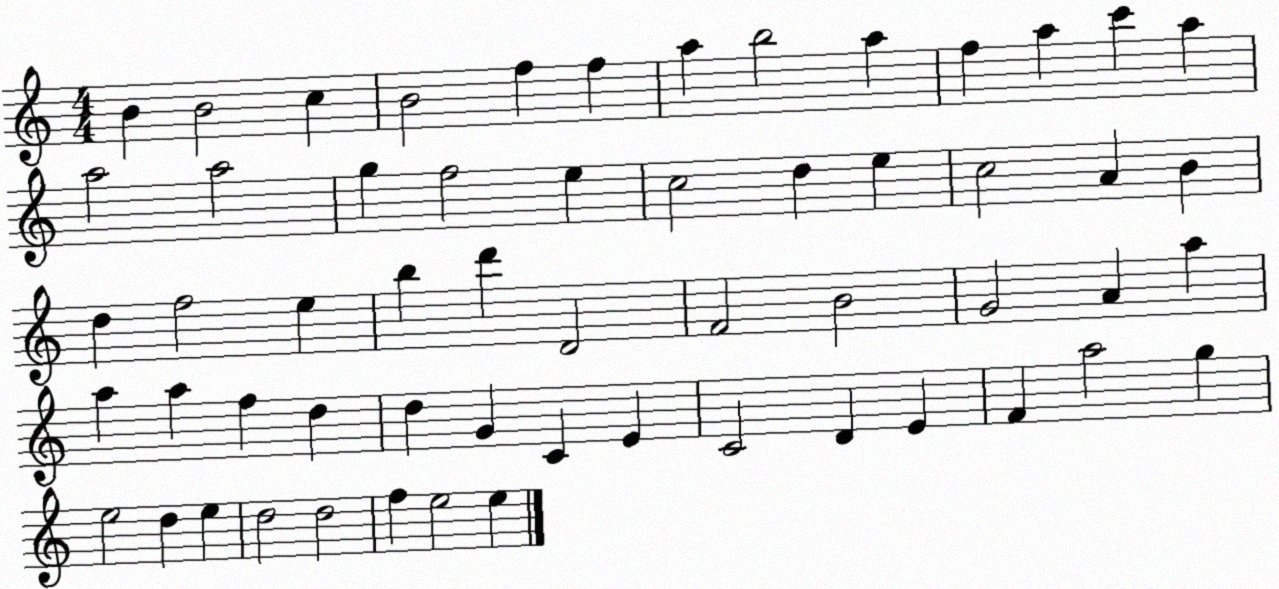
X:1
T:
M:4/4
L:1/8
K:C
B2 B4 c2 | B4 f2 f2 | a2 b4 a2 | f2 a2 c'2 a2 |
a4 a4 | g2 f4 e2 | c4 d2 e2 | c4 A2 B2 |
d2 f4 e2 | b2 d'2 D4 | F4 B4 | G4 A2 a2 |
a2 a2 f2 d2 | d2 G2 C2 E2 | C4 D2 E2 | F2 a4 g2 |
e4 d2 e2 | d4 d4 | f2 e4 e2 |]